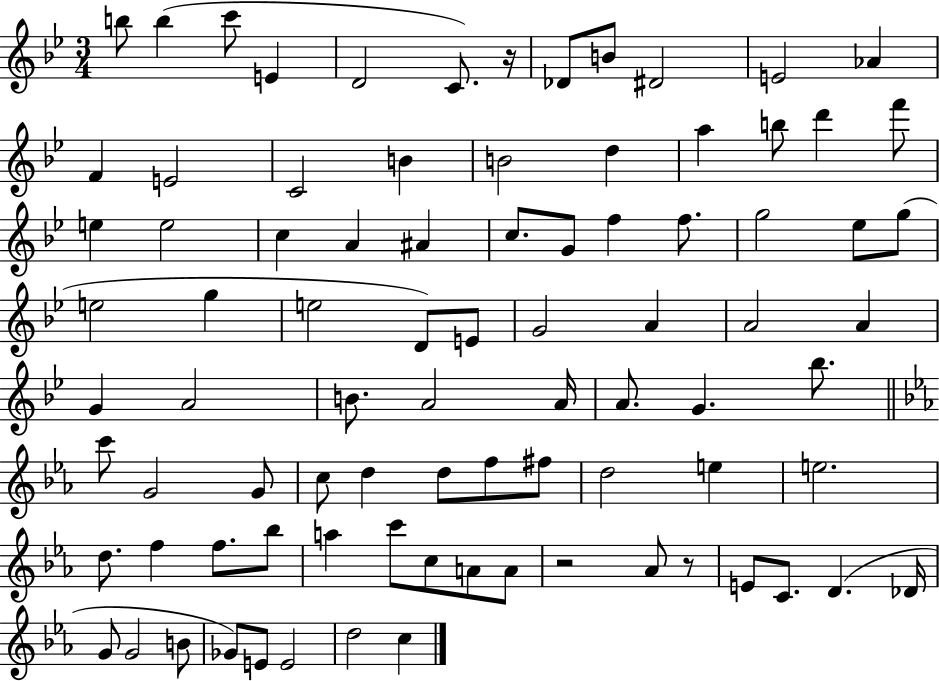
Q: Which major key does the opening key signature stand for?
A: Bb major